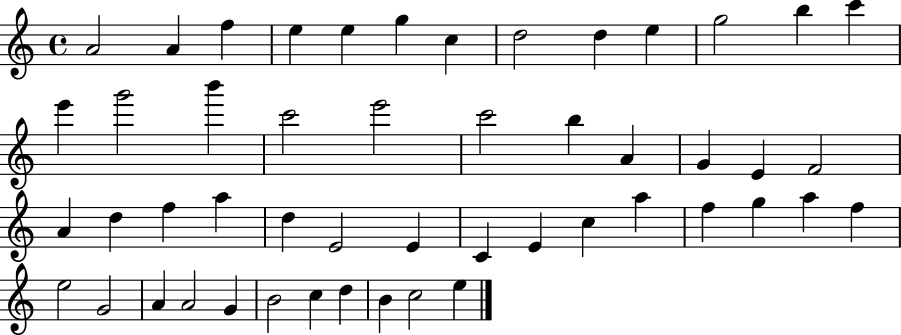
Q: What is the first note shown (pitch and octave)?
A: A4